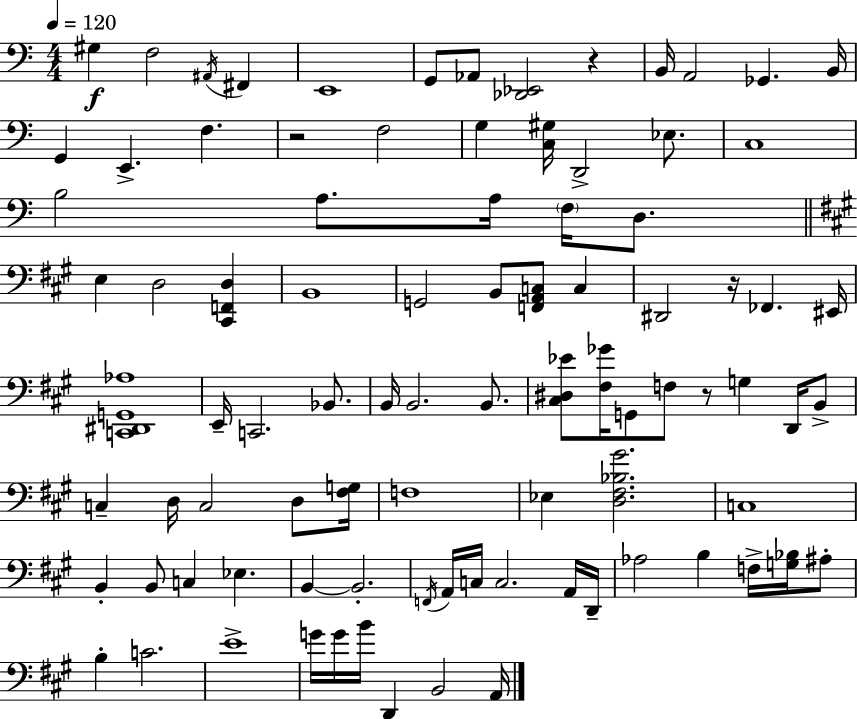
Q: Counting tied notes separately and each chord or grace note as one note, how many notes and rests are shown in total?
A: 90